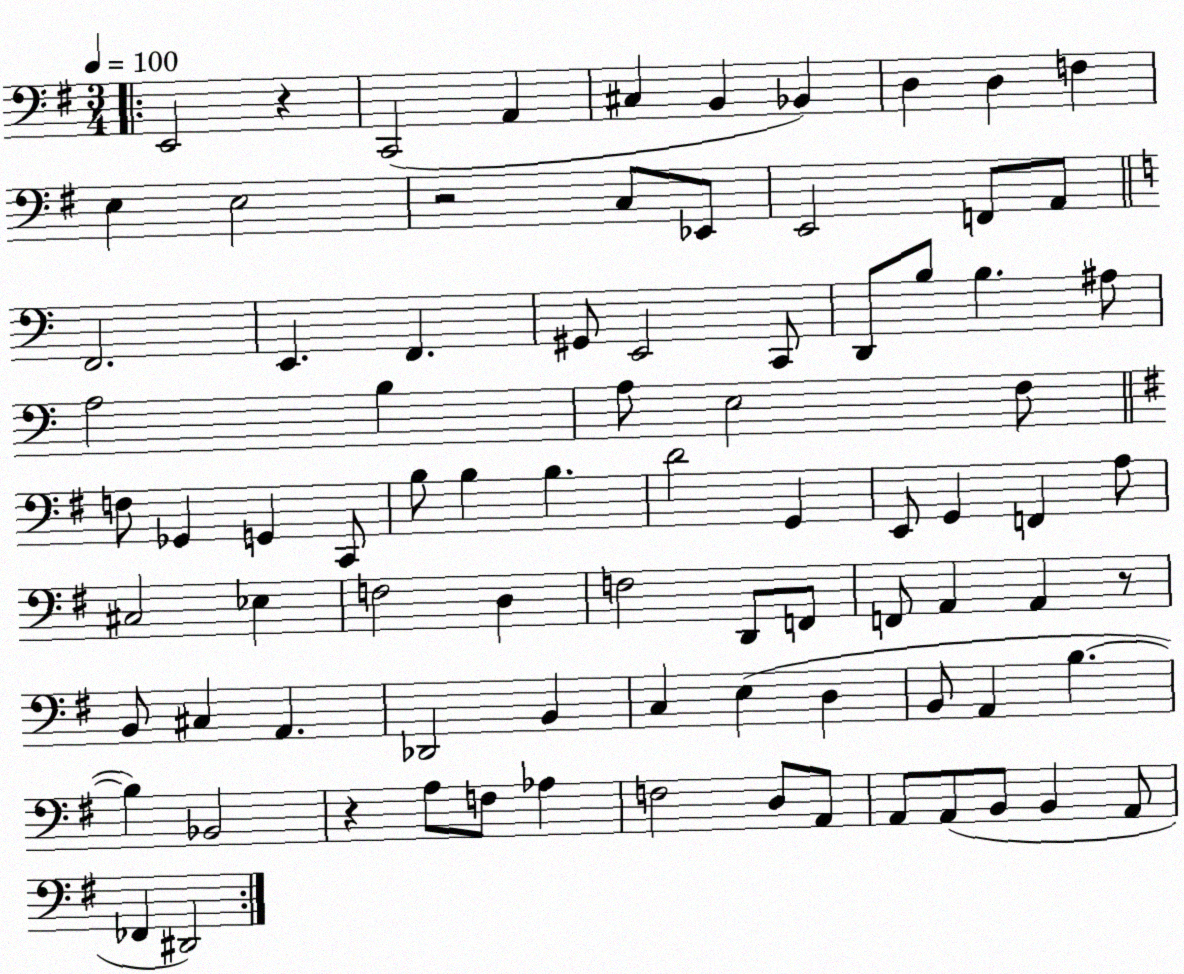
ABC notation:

X:1
T:
M:3/4
L:1/8
Q:1/4=100
K:G clef=bass
|: E,,4 z2 | (C,,4 A,,2 | ^C,2 B,,2 _B,,2) | D,2 D,2 =F,2 |
E,2 E,4 | z4 C, _E,, | E,,4 =F,, A,, ||
K:C clef=bass
F,,6 | E,,3 F,,3 | ^G,, E,,4 C,, | D,, B, B,3 ^A, |
A,4 B,2 | A, E,4 F, ||
K:G clef=bass
=F, _G,,2 =G,,2 C,, | B, B,2 B,3 | D4 G,,2 | E,, G,,2 =F,,2 A, |
^C,4 _E,2 | =F,4 D,2 | =F,4 D,, =F,, | =F,, A,,2 A,,2 z |
B,, ^C,2 A,,3 | _D,,4 B,,2 | C,2 (E,2 D,2 | B,, A,,2 B,3- |
B,2) _B,,4 | z2 A, =F, _A,2 | =F,4 D, A,, | A,, (A,, B,, B,,2 A,, |
_F,,2 ^D,,4) :|